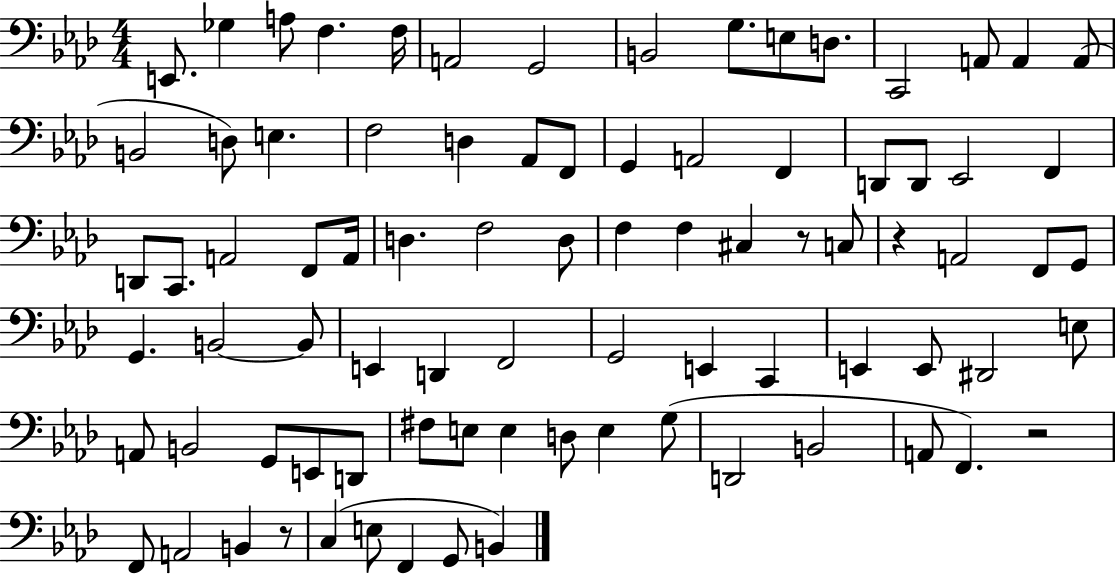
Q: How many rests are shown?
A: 4